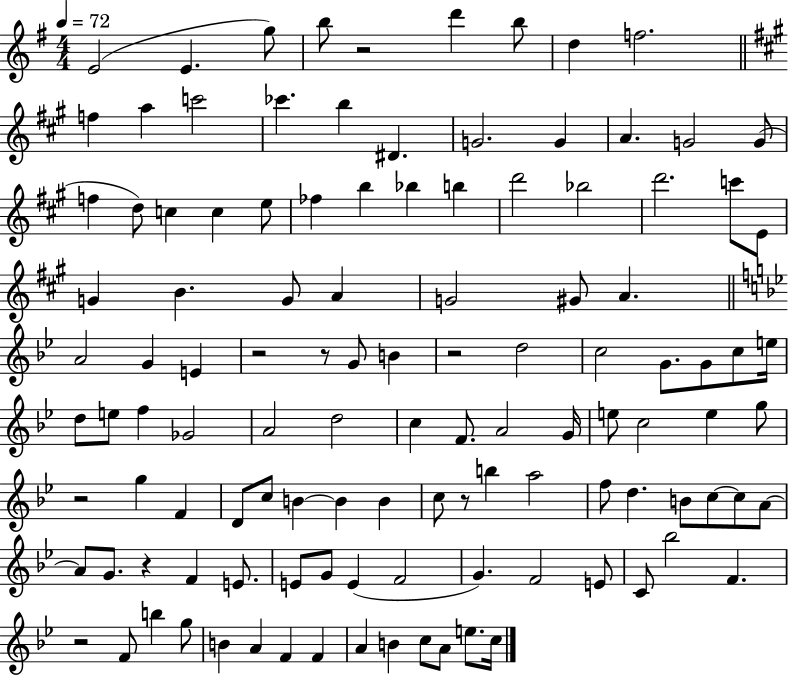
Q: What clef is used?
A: treble